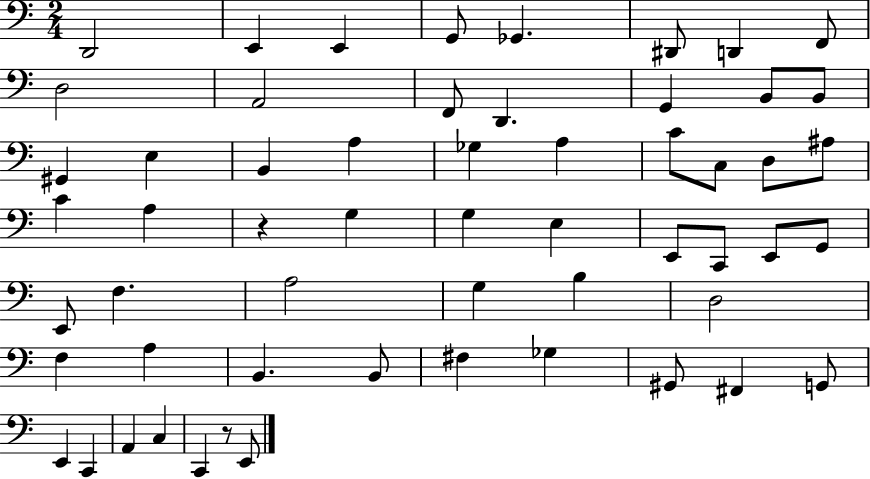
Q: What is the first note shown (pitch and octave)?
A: D2